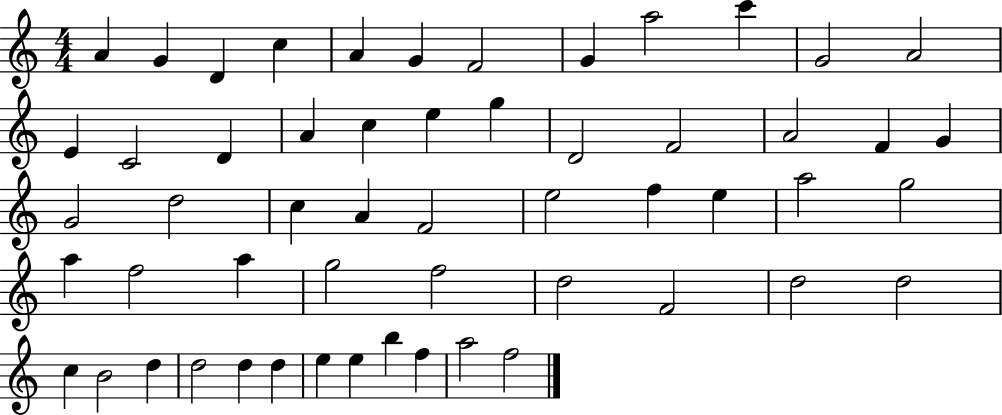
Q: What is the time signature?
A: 4/4